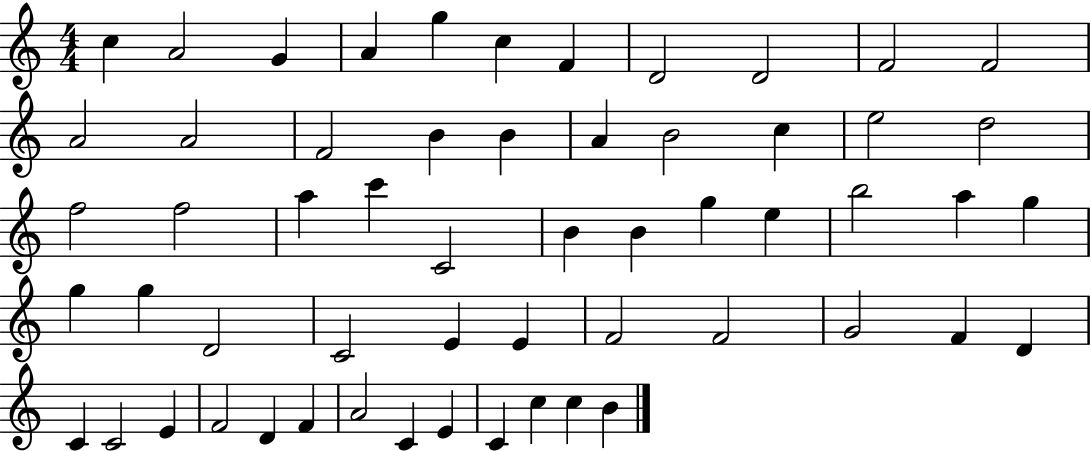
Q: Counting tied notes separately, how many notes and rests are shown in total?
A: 57